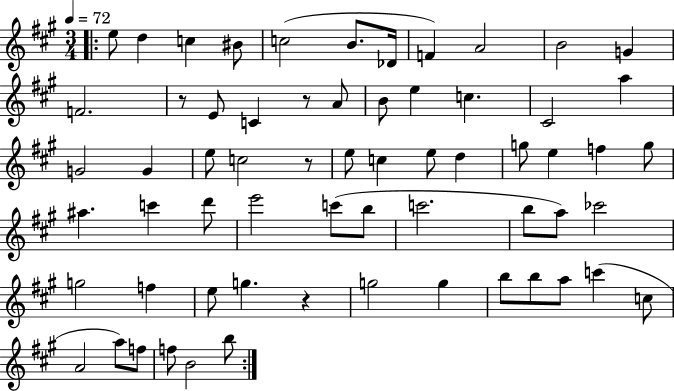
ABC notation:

X:1
T:
M:3/4
L:1/8
Q:1/4=72
K:A
|: e d2 =c2 ^B | (=c4 B3/2 _D/2 | =F2) A4 | B4 =G2 |
=F6 | z E =C2 z A | B e2 =c3 | C4 a2 |
=G4 =G2 | e =c4 z | e =c2 e d2 | =g e2 =f2 =g |
^a3 =c'2 d' | e'4 (=c' b | =c'6 | b a) _c'4 |
=g4 =f2 | e =g3 z2 | =g4 =g2 | b b a (=c'2 =c |
A4 a) =f | =f B4 b :|